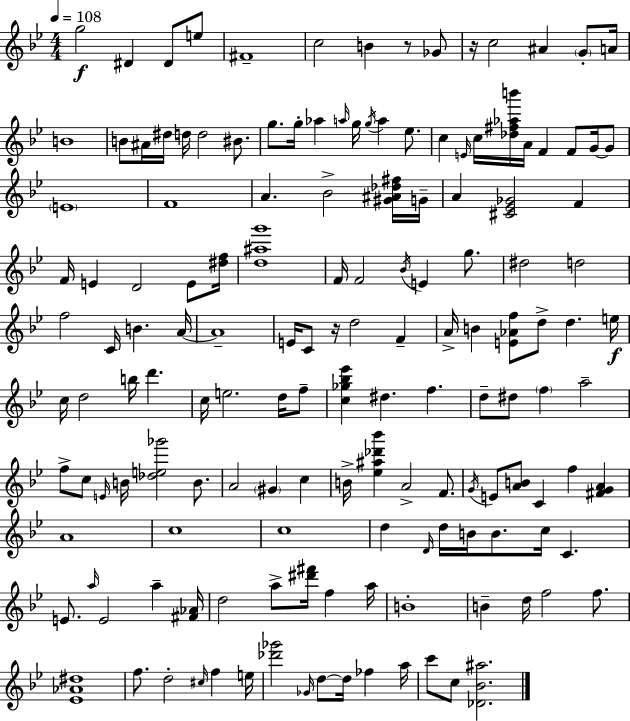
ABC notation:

X:1
T:
M:4/4
L:1/8
Q:1/4=108
K:Bb
!f!g4 ^D2 ^D =e | !tenuto!^F8 | c4 =B2 z _G | z/2 c4 ^A2 .G =A/2 |
=B8 | =B ^A/2 ^d/2 =d/2 =d4 ^B3/2 | g3/2 .g/2 _a2 {=a/2} g/2 {/g/2} =a2 e3/2 | c2 {=E/2} c/2 [_d^f_a=b']/2 =A/2 =F2 =F G/2- G |
=E8 | F8 | A3 !accent!B4 [^G^A_d^f]/2 !tenuto!=G/2 | A2 [^CE_G]4 F2 |
F/2 =E2 D4 =E [^df]/2 | [d^ag']8 | F/2 F4 {/B/2} =E2 g3/2 | ^d4 =d4 |
f4 C/2 =B3 A/2- | !tenuto!A8 | =E/2 C z/2 d4 !tenuto!F2 | !accent!A/2 =B2 [=E_Af] !accent!d d3 !f!=e/2 |
c/2 d4 =b/2 d'3 | c/2 =e6 d/2 !tenuto!f | [c_gbe']2 ^d3 f3 | !tenuto!d ^d f2 !tenuto!a4 |
!accent!f c {=E/2} =B/2 [_d=e_g']4 =B3/2 | A4 ^G2 c2 | !accent!=B/2 [e^a_d'_b']2 !accent!=A4 F3/2 | {/G/2} =E [A=B] C2 f2 [^FGA]2 |
A8 | c8 | c8 | d2 {D/2} d/2 =B/2 =B3/2 c/2 C3 |
=E3/2 {a/2} =E4 !tenuto!a2 [^F_A]/2 | d4 !accent!a [^d'^f']/2 =f2 a/2 | .=B8 | !tenuto!=B2 d/2 f4 f3/2 |
[E_A^d]8 | f3/2 .d4 {^c/2} f2 =e/2 | [_d'_g']4 {_G/2} =d- =d/2 _f2 a/2 | c' c [_DB^a]6 |]